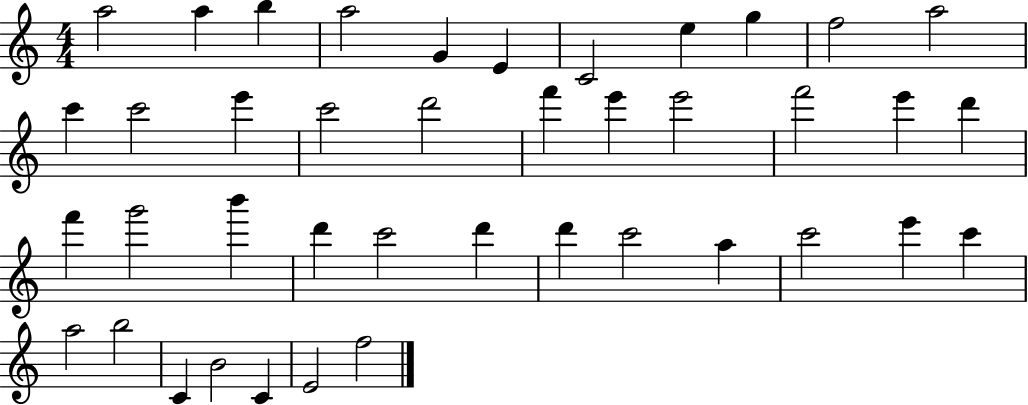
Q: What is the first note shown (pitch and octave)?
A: A5